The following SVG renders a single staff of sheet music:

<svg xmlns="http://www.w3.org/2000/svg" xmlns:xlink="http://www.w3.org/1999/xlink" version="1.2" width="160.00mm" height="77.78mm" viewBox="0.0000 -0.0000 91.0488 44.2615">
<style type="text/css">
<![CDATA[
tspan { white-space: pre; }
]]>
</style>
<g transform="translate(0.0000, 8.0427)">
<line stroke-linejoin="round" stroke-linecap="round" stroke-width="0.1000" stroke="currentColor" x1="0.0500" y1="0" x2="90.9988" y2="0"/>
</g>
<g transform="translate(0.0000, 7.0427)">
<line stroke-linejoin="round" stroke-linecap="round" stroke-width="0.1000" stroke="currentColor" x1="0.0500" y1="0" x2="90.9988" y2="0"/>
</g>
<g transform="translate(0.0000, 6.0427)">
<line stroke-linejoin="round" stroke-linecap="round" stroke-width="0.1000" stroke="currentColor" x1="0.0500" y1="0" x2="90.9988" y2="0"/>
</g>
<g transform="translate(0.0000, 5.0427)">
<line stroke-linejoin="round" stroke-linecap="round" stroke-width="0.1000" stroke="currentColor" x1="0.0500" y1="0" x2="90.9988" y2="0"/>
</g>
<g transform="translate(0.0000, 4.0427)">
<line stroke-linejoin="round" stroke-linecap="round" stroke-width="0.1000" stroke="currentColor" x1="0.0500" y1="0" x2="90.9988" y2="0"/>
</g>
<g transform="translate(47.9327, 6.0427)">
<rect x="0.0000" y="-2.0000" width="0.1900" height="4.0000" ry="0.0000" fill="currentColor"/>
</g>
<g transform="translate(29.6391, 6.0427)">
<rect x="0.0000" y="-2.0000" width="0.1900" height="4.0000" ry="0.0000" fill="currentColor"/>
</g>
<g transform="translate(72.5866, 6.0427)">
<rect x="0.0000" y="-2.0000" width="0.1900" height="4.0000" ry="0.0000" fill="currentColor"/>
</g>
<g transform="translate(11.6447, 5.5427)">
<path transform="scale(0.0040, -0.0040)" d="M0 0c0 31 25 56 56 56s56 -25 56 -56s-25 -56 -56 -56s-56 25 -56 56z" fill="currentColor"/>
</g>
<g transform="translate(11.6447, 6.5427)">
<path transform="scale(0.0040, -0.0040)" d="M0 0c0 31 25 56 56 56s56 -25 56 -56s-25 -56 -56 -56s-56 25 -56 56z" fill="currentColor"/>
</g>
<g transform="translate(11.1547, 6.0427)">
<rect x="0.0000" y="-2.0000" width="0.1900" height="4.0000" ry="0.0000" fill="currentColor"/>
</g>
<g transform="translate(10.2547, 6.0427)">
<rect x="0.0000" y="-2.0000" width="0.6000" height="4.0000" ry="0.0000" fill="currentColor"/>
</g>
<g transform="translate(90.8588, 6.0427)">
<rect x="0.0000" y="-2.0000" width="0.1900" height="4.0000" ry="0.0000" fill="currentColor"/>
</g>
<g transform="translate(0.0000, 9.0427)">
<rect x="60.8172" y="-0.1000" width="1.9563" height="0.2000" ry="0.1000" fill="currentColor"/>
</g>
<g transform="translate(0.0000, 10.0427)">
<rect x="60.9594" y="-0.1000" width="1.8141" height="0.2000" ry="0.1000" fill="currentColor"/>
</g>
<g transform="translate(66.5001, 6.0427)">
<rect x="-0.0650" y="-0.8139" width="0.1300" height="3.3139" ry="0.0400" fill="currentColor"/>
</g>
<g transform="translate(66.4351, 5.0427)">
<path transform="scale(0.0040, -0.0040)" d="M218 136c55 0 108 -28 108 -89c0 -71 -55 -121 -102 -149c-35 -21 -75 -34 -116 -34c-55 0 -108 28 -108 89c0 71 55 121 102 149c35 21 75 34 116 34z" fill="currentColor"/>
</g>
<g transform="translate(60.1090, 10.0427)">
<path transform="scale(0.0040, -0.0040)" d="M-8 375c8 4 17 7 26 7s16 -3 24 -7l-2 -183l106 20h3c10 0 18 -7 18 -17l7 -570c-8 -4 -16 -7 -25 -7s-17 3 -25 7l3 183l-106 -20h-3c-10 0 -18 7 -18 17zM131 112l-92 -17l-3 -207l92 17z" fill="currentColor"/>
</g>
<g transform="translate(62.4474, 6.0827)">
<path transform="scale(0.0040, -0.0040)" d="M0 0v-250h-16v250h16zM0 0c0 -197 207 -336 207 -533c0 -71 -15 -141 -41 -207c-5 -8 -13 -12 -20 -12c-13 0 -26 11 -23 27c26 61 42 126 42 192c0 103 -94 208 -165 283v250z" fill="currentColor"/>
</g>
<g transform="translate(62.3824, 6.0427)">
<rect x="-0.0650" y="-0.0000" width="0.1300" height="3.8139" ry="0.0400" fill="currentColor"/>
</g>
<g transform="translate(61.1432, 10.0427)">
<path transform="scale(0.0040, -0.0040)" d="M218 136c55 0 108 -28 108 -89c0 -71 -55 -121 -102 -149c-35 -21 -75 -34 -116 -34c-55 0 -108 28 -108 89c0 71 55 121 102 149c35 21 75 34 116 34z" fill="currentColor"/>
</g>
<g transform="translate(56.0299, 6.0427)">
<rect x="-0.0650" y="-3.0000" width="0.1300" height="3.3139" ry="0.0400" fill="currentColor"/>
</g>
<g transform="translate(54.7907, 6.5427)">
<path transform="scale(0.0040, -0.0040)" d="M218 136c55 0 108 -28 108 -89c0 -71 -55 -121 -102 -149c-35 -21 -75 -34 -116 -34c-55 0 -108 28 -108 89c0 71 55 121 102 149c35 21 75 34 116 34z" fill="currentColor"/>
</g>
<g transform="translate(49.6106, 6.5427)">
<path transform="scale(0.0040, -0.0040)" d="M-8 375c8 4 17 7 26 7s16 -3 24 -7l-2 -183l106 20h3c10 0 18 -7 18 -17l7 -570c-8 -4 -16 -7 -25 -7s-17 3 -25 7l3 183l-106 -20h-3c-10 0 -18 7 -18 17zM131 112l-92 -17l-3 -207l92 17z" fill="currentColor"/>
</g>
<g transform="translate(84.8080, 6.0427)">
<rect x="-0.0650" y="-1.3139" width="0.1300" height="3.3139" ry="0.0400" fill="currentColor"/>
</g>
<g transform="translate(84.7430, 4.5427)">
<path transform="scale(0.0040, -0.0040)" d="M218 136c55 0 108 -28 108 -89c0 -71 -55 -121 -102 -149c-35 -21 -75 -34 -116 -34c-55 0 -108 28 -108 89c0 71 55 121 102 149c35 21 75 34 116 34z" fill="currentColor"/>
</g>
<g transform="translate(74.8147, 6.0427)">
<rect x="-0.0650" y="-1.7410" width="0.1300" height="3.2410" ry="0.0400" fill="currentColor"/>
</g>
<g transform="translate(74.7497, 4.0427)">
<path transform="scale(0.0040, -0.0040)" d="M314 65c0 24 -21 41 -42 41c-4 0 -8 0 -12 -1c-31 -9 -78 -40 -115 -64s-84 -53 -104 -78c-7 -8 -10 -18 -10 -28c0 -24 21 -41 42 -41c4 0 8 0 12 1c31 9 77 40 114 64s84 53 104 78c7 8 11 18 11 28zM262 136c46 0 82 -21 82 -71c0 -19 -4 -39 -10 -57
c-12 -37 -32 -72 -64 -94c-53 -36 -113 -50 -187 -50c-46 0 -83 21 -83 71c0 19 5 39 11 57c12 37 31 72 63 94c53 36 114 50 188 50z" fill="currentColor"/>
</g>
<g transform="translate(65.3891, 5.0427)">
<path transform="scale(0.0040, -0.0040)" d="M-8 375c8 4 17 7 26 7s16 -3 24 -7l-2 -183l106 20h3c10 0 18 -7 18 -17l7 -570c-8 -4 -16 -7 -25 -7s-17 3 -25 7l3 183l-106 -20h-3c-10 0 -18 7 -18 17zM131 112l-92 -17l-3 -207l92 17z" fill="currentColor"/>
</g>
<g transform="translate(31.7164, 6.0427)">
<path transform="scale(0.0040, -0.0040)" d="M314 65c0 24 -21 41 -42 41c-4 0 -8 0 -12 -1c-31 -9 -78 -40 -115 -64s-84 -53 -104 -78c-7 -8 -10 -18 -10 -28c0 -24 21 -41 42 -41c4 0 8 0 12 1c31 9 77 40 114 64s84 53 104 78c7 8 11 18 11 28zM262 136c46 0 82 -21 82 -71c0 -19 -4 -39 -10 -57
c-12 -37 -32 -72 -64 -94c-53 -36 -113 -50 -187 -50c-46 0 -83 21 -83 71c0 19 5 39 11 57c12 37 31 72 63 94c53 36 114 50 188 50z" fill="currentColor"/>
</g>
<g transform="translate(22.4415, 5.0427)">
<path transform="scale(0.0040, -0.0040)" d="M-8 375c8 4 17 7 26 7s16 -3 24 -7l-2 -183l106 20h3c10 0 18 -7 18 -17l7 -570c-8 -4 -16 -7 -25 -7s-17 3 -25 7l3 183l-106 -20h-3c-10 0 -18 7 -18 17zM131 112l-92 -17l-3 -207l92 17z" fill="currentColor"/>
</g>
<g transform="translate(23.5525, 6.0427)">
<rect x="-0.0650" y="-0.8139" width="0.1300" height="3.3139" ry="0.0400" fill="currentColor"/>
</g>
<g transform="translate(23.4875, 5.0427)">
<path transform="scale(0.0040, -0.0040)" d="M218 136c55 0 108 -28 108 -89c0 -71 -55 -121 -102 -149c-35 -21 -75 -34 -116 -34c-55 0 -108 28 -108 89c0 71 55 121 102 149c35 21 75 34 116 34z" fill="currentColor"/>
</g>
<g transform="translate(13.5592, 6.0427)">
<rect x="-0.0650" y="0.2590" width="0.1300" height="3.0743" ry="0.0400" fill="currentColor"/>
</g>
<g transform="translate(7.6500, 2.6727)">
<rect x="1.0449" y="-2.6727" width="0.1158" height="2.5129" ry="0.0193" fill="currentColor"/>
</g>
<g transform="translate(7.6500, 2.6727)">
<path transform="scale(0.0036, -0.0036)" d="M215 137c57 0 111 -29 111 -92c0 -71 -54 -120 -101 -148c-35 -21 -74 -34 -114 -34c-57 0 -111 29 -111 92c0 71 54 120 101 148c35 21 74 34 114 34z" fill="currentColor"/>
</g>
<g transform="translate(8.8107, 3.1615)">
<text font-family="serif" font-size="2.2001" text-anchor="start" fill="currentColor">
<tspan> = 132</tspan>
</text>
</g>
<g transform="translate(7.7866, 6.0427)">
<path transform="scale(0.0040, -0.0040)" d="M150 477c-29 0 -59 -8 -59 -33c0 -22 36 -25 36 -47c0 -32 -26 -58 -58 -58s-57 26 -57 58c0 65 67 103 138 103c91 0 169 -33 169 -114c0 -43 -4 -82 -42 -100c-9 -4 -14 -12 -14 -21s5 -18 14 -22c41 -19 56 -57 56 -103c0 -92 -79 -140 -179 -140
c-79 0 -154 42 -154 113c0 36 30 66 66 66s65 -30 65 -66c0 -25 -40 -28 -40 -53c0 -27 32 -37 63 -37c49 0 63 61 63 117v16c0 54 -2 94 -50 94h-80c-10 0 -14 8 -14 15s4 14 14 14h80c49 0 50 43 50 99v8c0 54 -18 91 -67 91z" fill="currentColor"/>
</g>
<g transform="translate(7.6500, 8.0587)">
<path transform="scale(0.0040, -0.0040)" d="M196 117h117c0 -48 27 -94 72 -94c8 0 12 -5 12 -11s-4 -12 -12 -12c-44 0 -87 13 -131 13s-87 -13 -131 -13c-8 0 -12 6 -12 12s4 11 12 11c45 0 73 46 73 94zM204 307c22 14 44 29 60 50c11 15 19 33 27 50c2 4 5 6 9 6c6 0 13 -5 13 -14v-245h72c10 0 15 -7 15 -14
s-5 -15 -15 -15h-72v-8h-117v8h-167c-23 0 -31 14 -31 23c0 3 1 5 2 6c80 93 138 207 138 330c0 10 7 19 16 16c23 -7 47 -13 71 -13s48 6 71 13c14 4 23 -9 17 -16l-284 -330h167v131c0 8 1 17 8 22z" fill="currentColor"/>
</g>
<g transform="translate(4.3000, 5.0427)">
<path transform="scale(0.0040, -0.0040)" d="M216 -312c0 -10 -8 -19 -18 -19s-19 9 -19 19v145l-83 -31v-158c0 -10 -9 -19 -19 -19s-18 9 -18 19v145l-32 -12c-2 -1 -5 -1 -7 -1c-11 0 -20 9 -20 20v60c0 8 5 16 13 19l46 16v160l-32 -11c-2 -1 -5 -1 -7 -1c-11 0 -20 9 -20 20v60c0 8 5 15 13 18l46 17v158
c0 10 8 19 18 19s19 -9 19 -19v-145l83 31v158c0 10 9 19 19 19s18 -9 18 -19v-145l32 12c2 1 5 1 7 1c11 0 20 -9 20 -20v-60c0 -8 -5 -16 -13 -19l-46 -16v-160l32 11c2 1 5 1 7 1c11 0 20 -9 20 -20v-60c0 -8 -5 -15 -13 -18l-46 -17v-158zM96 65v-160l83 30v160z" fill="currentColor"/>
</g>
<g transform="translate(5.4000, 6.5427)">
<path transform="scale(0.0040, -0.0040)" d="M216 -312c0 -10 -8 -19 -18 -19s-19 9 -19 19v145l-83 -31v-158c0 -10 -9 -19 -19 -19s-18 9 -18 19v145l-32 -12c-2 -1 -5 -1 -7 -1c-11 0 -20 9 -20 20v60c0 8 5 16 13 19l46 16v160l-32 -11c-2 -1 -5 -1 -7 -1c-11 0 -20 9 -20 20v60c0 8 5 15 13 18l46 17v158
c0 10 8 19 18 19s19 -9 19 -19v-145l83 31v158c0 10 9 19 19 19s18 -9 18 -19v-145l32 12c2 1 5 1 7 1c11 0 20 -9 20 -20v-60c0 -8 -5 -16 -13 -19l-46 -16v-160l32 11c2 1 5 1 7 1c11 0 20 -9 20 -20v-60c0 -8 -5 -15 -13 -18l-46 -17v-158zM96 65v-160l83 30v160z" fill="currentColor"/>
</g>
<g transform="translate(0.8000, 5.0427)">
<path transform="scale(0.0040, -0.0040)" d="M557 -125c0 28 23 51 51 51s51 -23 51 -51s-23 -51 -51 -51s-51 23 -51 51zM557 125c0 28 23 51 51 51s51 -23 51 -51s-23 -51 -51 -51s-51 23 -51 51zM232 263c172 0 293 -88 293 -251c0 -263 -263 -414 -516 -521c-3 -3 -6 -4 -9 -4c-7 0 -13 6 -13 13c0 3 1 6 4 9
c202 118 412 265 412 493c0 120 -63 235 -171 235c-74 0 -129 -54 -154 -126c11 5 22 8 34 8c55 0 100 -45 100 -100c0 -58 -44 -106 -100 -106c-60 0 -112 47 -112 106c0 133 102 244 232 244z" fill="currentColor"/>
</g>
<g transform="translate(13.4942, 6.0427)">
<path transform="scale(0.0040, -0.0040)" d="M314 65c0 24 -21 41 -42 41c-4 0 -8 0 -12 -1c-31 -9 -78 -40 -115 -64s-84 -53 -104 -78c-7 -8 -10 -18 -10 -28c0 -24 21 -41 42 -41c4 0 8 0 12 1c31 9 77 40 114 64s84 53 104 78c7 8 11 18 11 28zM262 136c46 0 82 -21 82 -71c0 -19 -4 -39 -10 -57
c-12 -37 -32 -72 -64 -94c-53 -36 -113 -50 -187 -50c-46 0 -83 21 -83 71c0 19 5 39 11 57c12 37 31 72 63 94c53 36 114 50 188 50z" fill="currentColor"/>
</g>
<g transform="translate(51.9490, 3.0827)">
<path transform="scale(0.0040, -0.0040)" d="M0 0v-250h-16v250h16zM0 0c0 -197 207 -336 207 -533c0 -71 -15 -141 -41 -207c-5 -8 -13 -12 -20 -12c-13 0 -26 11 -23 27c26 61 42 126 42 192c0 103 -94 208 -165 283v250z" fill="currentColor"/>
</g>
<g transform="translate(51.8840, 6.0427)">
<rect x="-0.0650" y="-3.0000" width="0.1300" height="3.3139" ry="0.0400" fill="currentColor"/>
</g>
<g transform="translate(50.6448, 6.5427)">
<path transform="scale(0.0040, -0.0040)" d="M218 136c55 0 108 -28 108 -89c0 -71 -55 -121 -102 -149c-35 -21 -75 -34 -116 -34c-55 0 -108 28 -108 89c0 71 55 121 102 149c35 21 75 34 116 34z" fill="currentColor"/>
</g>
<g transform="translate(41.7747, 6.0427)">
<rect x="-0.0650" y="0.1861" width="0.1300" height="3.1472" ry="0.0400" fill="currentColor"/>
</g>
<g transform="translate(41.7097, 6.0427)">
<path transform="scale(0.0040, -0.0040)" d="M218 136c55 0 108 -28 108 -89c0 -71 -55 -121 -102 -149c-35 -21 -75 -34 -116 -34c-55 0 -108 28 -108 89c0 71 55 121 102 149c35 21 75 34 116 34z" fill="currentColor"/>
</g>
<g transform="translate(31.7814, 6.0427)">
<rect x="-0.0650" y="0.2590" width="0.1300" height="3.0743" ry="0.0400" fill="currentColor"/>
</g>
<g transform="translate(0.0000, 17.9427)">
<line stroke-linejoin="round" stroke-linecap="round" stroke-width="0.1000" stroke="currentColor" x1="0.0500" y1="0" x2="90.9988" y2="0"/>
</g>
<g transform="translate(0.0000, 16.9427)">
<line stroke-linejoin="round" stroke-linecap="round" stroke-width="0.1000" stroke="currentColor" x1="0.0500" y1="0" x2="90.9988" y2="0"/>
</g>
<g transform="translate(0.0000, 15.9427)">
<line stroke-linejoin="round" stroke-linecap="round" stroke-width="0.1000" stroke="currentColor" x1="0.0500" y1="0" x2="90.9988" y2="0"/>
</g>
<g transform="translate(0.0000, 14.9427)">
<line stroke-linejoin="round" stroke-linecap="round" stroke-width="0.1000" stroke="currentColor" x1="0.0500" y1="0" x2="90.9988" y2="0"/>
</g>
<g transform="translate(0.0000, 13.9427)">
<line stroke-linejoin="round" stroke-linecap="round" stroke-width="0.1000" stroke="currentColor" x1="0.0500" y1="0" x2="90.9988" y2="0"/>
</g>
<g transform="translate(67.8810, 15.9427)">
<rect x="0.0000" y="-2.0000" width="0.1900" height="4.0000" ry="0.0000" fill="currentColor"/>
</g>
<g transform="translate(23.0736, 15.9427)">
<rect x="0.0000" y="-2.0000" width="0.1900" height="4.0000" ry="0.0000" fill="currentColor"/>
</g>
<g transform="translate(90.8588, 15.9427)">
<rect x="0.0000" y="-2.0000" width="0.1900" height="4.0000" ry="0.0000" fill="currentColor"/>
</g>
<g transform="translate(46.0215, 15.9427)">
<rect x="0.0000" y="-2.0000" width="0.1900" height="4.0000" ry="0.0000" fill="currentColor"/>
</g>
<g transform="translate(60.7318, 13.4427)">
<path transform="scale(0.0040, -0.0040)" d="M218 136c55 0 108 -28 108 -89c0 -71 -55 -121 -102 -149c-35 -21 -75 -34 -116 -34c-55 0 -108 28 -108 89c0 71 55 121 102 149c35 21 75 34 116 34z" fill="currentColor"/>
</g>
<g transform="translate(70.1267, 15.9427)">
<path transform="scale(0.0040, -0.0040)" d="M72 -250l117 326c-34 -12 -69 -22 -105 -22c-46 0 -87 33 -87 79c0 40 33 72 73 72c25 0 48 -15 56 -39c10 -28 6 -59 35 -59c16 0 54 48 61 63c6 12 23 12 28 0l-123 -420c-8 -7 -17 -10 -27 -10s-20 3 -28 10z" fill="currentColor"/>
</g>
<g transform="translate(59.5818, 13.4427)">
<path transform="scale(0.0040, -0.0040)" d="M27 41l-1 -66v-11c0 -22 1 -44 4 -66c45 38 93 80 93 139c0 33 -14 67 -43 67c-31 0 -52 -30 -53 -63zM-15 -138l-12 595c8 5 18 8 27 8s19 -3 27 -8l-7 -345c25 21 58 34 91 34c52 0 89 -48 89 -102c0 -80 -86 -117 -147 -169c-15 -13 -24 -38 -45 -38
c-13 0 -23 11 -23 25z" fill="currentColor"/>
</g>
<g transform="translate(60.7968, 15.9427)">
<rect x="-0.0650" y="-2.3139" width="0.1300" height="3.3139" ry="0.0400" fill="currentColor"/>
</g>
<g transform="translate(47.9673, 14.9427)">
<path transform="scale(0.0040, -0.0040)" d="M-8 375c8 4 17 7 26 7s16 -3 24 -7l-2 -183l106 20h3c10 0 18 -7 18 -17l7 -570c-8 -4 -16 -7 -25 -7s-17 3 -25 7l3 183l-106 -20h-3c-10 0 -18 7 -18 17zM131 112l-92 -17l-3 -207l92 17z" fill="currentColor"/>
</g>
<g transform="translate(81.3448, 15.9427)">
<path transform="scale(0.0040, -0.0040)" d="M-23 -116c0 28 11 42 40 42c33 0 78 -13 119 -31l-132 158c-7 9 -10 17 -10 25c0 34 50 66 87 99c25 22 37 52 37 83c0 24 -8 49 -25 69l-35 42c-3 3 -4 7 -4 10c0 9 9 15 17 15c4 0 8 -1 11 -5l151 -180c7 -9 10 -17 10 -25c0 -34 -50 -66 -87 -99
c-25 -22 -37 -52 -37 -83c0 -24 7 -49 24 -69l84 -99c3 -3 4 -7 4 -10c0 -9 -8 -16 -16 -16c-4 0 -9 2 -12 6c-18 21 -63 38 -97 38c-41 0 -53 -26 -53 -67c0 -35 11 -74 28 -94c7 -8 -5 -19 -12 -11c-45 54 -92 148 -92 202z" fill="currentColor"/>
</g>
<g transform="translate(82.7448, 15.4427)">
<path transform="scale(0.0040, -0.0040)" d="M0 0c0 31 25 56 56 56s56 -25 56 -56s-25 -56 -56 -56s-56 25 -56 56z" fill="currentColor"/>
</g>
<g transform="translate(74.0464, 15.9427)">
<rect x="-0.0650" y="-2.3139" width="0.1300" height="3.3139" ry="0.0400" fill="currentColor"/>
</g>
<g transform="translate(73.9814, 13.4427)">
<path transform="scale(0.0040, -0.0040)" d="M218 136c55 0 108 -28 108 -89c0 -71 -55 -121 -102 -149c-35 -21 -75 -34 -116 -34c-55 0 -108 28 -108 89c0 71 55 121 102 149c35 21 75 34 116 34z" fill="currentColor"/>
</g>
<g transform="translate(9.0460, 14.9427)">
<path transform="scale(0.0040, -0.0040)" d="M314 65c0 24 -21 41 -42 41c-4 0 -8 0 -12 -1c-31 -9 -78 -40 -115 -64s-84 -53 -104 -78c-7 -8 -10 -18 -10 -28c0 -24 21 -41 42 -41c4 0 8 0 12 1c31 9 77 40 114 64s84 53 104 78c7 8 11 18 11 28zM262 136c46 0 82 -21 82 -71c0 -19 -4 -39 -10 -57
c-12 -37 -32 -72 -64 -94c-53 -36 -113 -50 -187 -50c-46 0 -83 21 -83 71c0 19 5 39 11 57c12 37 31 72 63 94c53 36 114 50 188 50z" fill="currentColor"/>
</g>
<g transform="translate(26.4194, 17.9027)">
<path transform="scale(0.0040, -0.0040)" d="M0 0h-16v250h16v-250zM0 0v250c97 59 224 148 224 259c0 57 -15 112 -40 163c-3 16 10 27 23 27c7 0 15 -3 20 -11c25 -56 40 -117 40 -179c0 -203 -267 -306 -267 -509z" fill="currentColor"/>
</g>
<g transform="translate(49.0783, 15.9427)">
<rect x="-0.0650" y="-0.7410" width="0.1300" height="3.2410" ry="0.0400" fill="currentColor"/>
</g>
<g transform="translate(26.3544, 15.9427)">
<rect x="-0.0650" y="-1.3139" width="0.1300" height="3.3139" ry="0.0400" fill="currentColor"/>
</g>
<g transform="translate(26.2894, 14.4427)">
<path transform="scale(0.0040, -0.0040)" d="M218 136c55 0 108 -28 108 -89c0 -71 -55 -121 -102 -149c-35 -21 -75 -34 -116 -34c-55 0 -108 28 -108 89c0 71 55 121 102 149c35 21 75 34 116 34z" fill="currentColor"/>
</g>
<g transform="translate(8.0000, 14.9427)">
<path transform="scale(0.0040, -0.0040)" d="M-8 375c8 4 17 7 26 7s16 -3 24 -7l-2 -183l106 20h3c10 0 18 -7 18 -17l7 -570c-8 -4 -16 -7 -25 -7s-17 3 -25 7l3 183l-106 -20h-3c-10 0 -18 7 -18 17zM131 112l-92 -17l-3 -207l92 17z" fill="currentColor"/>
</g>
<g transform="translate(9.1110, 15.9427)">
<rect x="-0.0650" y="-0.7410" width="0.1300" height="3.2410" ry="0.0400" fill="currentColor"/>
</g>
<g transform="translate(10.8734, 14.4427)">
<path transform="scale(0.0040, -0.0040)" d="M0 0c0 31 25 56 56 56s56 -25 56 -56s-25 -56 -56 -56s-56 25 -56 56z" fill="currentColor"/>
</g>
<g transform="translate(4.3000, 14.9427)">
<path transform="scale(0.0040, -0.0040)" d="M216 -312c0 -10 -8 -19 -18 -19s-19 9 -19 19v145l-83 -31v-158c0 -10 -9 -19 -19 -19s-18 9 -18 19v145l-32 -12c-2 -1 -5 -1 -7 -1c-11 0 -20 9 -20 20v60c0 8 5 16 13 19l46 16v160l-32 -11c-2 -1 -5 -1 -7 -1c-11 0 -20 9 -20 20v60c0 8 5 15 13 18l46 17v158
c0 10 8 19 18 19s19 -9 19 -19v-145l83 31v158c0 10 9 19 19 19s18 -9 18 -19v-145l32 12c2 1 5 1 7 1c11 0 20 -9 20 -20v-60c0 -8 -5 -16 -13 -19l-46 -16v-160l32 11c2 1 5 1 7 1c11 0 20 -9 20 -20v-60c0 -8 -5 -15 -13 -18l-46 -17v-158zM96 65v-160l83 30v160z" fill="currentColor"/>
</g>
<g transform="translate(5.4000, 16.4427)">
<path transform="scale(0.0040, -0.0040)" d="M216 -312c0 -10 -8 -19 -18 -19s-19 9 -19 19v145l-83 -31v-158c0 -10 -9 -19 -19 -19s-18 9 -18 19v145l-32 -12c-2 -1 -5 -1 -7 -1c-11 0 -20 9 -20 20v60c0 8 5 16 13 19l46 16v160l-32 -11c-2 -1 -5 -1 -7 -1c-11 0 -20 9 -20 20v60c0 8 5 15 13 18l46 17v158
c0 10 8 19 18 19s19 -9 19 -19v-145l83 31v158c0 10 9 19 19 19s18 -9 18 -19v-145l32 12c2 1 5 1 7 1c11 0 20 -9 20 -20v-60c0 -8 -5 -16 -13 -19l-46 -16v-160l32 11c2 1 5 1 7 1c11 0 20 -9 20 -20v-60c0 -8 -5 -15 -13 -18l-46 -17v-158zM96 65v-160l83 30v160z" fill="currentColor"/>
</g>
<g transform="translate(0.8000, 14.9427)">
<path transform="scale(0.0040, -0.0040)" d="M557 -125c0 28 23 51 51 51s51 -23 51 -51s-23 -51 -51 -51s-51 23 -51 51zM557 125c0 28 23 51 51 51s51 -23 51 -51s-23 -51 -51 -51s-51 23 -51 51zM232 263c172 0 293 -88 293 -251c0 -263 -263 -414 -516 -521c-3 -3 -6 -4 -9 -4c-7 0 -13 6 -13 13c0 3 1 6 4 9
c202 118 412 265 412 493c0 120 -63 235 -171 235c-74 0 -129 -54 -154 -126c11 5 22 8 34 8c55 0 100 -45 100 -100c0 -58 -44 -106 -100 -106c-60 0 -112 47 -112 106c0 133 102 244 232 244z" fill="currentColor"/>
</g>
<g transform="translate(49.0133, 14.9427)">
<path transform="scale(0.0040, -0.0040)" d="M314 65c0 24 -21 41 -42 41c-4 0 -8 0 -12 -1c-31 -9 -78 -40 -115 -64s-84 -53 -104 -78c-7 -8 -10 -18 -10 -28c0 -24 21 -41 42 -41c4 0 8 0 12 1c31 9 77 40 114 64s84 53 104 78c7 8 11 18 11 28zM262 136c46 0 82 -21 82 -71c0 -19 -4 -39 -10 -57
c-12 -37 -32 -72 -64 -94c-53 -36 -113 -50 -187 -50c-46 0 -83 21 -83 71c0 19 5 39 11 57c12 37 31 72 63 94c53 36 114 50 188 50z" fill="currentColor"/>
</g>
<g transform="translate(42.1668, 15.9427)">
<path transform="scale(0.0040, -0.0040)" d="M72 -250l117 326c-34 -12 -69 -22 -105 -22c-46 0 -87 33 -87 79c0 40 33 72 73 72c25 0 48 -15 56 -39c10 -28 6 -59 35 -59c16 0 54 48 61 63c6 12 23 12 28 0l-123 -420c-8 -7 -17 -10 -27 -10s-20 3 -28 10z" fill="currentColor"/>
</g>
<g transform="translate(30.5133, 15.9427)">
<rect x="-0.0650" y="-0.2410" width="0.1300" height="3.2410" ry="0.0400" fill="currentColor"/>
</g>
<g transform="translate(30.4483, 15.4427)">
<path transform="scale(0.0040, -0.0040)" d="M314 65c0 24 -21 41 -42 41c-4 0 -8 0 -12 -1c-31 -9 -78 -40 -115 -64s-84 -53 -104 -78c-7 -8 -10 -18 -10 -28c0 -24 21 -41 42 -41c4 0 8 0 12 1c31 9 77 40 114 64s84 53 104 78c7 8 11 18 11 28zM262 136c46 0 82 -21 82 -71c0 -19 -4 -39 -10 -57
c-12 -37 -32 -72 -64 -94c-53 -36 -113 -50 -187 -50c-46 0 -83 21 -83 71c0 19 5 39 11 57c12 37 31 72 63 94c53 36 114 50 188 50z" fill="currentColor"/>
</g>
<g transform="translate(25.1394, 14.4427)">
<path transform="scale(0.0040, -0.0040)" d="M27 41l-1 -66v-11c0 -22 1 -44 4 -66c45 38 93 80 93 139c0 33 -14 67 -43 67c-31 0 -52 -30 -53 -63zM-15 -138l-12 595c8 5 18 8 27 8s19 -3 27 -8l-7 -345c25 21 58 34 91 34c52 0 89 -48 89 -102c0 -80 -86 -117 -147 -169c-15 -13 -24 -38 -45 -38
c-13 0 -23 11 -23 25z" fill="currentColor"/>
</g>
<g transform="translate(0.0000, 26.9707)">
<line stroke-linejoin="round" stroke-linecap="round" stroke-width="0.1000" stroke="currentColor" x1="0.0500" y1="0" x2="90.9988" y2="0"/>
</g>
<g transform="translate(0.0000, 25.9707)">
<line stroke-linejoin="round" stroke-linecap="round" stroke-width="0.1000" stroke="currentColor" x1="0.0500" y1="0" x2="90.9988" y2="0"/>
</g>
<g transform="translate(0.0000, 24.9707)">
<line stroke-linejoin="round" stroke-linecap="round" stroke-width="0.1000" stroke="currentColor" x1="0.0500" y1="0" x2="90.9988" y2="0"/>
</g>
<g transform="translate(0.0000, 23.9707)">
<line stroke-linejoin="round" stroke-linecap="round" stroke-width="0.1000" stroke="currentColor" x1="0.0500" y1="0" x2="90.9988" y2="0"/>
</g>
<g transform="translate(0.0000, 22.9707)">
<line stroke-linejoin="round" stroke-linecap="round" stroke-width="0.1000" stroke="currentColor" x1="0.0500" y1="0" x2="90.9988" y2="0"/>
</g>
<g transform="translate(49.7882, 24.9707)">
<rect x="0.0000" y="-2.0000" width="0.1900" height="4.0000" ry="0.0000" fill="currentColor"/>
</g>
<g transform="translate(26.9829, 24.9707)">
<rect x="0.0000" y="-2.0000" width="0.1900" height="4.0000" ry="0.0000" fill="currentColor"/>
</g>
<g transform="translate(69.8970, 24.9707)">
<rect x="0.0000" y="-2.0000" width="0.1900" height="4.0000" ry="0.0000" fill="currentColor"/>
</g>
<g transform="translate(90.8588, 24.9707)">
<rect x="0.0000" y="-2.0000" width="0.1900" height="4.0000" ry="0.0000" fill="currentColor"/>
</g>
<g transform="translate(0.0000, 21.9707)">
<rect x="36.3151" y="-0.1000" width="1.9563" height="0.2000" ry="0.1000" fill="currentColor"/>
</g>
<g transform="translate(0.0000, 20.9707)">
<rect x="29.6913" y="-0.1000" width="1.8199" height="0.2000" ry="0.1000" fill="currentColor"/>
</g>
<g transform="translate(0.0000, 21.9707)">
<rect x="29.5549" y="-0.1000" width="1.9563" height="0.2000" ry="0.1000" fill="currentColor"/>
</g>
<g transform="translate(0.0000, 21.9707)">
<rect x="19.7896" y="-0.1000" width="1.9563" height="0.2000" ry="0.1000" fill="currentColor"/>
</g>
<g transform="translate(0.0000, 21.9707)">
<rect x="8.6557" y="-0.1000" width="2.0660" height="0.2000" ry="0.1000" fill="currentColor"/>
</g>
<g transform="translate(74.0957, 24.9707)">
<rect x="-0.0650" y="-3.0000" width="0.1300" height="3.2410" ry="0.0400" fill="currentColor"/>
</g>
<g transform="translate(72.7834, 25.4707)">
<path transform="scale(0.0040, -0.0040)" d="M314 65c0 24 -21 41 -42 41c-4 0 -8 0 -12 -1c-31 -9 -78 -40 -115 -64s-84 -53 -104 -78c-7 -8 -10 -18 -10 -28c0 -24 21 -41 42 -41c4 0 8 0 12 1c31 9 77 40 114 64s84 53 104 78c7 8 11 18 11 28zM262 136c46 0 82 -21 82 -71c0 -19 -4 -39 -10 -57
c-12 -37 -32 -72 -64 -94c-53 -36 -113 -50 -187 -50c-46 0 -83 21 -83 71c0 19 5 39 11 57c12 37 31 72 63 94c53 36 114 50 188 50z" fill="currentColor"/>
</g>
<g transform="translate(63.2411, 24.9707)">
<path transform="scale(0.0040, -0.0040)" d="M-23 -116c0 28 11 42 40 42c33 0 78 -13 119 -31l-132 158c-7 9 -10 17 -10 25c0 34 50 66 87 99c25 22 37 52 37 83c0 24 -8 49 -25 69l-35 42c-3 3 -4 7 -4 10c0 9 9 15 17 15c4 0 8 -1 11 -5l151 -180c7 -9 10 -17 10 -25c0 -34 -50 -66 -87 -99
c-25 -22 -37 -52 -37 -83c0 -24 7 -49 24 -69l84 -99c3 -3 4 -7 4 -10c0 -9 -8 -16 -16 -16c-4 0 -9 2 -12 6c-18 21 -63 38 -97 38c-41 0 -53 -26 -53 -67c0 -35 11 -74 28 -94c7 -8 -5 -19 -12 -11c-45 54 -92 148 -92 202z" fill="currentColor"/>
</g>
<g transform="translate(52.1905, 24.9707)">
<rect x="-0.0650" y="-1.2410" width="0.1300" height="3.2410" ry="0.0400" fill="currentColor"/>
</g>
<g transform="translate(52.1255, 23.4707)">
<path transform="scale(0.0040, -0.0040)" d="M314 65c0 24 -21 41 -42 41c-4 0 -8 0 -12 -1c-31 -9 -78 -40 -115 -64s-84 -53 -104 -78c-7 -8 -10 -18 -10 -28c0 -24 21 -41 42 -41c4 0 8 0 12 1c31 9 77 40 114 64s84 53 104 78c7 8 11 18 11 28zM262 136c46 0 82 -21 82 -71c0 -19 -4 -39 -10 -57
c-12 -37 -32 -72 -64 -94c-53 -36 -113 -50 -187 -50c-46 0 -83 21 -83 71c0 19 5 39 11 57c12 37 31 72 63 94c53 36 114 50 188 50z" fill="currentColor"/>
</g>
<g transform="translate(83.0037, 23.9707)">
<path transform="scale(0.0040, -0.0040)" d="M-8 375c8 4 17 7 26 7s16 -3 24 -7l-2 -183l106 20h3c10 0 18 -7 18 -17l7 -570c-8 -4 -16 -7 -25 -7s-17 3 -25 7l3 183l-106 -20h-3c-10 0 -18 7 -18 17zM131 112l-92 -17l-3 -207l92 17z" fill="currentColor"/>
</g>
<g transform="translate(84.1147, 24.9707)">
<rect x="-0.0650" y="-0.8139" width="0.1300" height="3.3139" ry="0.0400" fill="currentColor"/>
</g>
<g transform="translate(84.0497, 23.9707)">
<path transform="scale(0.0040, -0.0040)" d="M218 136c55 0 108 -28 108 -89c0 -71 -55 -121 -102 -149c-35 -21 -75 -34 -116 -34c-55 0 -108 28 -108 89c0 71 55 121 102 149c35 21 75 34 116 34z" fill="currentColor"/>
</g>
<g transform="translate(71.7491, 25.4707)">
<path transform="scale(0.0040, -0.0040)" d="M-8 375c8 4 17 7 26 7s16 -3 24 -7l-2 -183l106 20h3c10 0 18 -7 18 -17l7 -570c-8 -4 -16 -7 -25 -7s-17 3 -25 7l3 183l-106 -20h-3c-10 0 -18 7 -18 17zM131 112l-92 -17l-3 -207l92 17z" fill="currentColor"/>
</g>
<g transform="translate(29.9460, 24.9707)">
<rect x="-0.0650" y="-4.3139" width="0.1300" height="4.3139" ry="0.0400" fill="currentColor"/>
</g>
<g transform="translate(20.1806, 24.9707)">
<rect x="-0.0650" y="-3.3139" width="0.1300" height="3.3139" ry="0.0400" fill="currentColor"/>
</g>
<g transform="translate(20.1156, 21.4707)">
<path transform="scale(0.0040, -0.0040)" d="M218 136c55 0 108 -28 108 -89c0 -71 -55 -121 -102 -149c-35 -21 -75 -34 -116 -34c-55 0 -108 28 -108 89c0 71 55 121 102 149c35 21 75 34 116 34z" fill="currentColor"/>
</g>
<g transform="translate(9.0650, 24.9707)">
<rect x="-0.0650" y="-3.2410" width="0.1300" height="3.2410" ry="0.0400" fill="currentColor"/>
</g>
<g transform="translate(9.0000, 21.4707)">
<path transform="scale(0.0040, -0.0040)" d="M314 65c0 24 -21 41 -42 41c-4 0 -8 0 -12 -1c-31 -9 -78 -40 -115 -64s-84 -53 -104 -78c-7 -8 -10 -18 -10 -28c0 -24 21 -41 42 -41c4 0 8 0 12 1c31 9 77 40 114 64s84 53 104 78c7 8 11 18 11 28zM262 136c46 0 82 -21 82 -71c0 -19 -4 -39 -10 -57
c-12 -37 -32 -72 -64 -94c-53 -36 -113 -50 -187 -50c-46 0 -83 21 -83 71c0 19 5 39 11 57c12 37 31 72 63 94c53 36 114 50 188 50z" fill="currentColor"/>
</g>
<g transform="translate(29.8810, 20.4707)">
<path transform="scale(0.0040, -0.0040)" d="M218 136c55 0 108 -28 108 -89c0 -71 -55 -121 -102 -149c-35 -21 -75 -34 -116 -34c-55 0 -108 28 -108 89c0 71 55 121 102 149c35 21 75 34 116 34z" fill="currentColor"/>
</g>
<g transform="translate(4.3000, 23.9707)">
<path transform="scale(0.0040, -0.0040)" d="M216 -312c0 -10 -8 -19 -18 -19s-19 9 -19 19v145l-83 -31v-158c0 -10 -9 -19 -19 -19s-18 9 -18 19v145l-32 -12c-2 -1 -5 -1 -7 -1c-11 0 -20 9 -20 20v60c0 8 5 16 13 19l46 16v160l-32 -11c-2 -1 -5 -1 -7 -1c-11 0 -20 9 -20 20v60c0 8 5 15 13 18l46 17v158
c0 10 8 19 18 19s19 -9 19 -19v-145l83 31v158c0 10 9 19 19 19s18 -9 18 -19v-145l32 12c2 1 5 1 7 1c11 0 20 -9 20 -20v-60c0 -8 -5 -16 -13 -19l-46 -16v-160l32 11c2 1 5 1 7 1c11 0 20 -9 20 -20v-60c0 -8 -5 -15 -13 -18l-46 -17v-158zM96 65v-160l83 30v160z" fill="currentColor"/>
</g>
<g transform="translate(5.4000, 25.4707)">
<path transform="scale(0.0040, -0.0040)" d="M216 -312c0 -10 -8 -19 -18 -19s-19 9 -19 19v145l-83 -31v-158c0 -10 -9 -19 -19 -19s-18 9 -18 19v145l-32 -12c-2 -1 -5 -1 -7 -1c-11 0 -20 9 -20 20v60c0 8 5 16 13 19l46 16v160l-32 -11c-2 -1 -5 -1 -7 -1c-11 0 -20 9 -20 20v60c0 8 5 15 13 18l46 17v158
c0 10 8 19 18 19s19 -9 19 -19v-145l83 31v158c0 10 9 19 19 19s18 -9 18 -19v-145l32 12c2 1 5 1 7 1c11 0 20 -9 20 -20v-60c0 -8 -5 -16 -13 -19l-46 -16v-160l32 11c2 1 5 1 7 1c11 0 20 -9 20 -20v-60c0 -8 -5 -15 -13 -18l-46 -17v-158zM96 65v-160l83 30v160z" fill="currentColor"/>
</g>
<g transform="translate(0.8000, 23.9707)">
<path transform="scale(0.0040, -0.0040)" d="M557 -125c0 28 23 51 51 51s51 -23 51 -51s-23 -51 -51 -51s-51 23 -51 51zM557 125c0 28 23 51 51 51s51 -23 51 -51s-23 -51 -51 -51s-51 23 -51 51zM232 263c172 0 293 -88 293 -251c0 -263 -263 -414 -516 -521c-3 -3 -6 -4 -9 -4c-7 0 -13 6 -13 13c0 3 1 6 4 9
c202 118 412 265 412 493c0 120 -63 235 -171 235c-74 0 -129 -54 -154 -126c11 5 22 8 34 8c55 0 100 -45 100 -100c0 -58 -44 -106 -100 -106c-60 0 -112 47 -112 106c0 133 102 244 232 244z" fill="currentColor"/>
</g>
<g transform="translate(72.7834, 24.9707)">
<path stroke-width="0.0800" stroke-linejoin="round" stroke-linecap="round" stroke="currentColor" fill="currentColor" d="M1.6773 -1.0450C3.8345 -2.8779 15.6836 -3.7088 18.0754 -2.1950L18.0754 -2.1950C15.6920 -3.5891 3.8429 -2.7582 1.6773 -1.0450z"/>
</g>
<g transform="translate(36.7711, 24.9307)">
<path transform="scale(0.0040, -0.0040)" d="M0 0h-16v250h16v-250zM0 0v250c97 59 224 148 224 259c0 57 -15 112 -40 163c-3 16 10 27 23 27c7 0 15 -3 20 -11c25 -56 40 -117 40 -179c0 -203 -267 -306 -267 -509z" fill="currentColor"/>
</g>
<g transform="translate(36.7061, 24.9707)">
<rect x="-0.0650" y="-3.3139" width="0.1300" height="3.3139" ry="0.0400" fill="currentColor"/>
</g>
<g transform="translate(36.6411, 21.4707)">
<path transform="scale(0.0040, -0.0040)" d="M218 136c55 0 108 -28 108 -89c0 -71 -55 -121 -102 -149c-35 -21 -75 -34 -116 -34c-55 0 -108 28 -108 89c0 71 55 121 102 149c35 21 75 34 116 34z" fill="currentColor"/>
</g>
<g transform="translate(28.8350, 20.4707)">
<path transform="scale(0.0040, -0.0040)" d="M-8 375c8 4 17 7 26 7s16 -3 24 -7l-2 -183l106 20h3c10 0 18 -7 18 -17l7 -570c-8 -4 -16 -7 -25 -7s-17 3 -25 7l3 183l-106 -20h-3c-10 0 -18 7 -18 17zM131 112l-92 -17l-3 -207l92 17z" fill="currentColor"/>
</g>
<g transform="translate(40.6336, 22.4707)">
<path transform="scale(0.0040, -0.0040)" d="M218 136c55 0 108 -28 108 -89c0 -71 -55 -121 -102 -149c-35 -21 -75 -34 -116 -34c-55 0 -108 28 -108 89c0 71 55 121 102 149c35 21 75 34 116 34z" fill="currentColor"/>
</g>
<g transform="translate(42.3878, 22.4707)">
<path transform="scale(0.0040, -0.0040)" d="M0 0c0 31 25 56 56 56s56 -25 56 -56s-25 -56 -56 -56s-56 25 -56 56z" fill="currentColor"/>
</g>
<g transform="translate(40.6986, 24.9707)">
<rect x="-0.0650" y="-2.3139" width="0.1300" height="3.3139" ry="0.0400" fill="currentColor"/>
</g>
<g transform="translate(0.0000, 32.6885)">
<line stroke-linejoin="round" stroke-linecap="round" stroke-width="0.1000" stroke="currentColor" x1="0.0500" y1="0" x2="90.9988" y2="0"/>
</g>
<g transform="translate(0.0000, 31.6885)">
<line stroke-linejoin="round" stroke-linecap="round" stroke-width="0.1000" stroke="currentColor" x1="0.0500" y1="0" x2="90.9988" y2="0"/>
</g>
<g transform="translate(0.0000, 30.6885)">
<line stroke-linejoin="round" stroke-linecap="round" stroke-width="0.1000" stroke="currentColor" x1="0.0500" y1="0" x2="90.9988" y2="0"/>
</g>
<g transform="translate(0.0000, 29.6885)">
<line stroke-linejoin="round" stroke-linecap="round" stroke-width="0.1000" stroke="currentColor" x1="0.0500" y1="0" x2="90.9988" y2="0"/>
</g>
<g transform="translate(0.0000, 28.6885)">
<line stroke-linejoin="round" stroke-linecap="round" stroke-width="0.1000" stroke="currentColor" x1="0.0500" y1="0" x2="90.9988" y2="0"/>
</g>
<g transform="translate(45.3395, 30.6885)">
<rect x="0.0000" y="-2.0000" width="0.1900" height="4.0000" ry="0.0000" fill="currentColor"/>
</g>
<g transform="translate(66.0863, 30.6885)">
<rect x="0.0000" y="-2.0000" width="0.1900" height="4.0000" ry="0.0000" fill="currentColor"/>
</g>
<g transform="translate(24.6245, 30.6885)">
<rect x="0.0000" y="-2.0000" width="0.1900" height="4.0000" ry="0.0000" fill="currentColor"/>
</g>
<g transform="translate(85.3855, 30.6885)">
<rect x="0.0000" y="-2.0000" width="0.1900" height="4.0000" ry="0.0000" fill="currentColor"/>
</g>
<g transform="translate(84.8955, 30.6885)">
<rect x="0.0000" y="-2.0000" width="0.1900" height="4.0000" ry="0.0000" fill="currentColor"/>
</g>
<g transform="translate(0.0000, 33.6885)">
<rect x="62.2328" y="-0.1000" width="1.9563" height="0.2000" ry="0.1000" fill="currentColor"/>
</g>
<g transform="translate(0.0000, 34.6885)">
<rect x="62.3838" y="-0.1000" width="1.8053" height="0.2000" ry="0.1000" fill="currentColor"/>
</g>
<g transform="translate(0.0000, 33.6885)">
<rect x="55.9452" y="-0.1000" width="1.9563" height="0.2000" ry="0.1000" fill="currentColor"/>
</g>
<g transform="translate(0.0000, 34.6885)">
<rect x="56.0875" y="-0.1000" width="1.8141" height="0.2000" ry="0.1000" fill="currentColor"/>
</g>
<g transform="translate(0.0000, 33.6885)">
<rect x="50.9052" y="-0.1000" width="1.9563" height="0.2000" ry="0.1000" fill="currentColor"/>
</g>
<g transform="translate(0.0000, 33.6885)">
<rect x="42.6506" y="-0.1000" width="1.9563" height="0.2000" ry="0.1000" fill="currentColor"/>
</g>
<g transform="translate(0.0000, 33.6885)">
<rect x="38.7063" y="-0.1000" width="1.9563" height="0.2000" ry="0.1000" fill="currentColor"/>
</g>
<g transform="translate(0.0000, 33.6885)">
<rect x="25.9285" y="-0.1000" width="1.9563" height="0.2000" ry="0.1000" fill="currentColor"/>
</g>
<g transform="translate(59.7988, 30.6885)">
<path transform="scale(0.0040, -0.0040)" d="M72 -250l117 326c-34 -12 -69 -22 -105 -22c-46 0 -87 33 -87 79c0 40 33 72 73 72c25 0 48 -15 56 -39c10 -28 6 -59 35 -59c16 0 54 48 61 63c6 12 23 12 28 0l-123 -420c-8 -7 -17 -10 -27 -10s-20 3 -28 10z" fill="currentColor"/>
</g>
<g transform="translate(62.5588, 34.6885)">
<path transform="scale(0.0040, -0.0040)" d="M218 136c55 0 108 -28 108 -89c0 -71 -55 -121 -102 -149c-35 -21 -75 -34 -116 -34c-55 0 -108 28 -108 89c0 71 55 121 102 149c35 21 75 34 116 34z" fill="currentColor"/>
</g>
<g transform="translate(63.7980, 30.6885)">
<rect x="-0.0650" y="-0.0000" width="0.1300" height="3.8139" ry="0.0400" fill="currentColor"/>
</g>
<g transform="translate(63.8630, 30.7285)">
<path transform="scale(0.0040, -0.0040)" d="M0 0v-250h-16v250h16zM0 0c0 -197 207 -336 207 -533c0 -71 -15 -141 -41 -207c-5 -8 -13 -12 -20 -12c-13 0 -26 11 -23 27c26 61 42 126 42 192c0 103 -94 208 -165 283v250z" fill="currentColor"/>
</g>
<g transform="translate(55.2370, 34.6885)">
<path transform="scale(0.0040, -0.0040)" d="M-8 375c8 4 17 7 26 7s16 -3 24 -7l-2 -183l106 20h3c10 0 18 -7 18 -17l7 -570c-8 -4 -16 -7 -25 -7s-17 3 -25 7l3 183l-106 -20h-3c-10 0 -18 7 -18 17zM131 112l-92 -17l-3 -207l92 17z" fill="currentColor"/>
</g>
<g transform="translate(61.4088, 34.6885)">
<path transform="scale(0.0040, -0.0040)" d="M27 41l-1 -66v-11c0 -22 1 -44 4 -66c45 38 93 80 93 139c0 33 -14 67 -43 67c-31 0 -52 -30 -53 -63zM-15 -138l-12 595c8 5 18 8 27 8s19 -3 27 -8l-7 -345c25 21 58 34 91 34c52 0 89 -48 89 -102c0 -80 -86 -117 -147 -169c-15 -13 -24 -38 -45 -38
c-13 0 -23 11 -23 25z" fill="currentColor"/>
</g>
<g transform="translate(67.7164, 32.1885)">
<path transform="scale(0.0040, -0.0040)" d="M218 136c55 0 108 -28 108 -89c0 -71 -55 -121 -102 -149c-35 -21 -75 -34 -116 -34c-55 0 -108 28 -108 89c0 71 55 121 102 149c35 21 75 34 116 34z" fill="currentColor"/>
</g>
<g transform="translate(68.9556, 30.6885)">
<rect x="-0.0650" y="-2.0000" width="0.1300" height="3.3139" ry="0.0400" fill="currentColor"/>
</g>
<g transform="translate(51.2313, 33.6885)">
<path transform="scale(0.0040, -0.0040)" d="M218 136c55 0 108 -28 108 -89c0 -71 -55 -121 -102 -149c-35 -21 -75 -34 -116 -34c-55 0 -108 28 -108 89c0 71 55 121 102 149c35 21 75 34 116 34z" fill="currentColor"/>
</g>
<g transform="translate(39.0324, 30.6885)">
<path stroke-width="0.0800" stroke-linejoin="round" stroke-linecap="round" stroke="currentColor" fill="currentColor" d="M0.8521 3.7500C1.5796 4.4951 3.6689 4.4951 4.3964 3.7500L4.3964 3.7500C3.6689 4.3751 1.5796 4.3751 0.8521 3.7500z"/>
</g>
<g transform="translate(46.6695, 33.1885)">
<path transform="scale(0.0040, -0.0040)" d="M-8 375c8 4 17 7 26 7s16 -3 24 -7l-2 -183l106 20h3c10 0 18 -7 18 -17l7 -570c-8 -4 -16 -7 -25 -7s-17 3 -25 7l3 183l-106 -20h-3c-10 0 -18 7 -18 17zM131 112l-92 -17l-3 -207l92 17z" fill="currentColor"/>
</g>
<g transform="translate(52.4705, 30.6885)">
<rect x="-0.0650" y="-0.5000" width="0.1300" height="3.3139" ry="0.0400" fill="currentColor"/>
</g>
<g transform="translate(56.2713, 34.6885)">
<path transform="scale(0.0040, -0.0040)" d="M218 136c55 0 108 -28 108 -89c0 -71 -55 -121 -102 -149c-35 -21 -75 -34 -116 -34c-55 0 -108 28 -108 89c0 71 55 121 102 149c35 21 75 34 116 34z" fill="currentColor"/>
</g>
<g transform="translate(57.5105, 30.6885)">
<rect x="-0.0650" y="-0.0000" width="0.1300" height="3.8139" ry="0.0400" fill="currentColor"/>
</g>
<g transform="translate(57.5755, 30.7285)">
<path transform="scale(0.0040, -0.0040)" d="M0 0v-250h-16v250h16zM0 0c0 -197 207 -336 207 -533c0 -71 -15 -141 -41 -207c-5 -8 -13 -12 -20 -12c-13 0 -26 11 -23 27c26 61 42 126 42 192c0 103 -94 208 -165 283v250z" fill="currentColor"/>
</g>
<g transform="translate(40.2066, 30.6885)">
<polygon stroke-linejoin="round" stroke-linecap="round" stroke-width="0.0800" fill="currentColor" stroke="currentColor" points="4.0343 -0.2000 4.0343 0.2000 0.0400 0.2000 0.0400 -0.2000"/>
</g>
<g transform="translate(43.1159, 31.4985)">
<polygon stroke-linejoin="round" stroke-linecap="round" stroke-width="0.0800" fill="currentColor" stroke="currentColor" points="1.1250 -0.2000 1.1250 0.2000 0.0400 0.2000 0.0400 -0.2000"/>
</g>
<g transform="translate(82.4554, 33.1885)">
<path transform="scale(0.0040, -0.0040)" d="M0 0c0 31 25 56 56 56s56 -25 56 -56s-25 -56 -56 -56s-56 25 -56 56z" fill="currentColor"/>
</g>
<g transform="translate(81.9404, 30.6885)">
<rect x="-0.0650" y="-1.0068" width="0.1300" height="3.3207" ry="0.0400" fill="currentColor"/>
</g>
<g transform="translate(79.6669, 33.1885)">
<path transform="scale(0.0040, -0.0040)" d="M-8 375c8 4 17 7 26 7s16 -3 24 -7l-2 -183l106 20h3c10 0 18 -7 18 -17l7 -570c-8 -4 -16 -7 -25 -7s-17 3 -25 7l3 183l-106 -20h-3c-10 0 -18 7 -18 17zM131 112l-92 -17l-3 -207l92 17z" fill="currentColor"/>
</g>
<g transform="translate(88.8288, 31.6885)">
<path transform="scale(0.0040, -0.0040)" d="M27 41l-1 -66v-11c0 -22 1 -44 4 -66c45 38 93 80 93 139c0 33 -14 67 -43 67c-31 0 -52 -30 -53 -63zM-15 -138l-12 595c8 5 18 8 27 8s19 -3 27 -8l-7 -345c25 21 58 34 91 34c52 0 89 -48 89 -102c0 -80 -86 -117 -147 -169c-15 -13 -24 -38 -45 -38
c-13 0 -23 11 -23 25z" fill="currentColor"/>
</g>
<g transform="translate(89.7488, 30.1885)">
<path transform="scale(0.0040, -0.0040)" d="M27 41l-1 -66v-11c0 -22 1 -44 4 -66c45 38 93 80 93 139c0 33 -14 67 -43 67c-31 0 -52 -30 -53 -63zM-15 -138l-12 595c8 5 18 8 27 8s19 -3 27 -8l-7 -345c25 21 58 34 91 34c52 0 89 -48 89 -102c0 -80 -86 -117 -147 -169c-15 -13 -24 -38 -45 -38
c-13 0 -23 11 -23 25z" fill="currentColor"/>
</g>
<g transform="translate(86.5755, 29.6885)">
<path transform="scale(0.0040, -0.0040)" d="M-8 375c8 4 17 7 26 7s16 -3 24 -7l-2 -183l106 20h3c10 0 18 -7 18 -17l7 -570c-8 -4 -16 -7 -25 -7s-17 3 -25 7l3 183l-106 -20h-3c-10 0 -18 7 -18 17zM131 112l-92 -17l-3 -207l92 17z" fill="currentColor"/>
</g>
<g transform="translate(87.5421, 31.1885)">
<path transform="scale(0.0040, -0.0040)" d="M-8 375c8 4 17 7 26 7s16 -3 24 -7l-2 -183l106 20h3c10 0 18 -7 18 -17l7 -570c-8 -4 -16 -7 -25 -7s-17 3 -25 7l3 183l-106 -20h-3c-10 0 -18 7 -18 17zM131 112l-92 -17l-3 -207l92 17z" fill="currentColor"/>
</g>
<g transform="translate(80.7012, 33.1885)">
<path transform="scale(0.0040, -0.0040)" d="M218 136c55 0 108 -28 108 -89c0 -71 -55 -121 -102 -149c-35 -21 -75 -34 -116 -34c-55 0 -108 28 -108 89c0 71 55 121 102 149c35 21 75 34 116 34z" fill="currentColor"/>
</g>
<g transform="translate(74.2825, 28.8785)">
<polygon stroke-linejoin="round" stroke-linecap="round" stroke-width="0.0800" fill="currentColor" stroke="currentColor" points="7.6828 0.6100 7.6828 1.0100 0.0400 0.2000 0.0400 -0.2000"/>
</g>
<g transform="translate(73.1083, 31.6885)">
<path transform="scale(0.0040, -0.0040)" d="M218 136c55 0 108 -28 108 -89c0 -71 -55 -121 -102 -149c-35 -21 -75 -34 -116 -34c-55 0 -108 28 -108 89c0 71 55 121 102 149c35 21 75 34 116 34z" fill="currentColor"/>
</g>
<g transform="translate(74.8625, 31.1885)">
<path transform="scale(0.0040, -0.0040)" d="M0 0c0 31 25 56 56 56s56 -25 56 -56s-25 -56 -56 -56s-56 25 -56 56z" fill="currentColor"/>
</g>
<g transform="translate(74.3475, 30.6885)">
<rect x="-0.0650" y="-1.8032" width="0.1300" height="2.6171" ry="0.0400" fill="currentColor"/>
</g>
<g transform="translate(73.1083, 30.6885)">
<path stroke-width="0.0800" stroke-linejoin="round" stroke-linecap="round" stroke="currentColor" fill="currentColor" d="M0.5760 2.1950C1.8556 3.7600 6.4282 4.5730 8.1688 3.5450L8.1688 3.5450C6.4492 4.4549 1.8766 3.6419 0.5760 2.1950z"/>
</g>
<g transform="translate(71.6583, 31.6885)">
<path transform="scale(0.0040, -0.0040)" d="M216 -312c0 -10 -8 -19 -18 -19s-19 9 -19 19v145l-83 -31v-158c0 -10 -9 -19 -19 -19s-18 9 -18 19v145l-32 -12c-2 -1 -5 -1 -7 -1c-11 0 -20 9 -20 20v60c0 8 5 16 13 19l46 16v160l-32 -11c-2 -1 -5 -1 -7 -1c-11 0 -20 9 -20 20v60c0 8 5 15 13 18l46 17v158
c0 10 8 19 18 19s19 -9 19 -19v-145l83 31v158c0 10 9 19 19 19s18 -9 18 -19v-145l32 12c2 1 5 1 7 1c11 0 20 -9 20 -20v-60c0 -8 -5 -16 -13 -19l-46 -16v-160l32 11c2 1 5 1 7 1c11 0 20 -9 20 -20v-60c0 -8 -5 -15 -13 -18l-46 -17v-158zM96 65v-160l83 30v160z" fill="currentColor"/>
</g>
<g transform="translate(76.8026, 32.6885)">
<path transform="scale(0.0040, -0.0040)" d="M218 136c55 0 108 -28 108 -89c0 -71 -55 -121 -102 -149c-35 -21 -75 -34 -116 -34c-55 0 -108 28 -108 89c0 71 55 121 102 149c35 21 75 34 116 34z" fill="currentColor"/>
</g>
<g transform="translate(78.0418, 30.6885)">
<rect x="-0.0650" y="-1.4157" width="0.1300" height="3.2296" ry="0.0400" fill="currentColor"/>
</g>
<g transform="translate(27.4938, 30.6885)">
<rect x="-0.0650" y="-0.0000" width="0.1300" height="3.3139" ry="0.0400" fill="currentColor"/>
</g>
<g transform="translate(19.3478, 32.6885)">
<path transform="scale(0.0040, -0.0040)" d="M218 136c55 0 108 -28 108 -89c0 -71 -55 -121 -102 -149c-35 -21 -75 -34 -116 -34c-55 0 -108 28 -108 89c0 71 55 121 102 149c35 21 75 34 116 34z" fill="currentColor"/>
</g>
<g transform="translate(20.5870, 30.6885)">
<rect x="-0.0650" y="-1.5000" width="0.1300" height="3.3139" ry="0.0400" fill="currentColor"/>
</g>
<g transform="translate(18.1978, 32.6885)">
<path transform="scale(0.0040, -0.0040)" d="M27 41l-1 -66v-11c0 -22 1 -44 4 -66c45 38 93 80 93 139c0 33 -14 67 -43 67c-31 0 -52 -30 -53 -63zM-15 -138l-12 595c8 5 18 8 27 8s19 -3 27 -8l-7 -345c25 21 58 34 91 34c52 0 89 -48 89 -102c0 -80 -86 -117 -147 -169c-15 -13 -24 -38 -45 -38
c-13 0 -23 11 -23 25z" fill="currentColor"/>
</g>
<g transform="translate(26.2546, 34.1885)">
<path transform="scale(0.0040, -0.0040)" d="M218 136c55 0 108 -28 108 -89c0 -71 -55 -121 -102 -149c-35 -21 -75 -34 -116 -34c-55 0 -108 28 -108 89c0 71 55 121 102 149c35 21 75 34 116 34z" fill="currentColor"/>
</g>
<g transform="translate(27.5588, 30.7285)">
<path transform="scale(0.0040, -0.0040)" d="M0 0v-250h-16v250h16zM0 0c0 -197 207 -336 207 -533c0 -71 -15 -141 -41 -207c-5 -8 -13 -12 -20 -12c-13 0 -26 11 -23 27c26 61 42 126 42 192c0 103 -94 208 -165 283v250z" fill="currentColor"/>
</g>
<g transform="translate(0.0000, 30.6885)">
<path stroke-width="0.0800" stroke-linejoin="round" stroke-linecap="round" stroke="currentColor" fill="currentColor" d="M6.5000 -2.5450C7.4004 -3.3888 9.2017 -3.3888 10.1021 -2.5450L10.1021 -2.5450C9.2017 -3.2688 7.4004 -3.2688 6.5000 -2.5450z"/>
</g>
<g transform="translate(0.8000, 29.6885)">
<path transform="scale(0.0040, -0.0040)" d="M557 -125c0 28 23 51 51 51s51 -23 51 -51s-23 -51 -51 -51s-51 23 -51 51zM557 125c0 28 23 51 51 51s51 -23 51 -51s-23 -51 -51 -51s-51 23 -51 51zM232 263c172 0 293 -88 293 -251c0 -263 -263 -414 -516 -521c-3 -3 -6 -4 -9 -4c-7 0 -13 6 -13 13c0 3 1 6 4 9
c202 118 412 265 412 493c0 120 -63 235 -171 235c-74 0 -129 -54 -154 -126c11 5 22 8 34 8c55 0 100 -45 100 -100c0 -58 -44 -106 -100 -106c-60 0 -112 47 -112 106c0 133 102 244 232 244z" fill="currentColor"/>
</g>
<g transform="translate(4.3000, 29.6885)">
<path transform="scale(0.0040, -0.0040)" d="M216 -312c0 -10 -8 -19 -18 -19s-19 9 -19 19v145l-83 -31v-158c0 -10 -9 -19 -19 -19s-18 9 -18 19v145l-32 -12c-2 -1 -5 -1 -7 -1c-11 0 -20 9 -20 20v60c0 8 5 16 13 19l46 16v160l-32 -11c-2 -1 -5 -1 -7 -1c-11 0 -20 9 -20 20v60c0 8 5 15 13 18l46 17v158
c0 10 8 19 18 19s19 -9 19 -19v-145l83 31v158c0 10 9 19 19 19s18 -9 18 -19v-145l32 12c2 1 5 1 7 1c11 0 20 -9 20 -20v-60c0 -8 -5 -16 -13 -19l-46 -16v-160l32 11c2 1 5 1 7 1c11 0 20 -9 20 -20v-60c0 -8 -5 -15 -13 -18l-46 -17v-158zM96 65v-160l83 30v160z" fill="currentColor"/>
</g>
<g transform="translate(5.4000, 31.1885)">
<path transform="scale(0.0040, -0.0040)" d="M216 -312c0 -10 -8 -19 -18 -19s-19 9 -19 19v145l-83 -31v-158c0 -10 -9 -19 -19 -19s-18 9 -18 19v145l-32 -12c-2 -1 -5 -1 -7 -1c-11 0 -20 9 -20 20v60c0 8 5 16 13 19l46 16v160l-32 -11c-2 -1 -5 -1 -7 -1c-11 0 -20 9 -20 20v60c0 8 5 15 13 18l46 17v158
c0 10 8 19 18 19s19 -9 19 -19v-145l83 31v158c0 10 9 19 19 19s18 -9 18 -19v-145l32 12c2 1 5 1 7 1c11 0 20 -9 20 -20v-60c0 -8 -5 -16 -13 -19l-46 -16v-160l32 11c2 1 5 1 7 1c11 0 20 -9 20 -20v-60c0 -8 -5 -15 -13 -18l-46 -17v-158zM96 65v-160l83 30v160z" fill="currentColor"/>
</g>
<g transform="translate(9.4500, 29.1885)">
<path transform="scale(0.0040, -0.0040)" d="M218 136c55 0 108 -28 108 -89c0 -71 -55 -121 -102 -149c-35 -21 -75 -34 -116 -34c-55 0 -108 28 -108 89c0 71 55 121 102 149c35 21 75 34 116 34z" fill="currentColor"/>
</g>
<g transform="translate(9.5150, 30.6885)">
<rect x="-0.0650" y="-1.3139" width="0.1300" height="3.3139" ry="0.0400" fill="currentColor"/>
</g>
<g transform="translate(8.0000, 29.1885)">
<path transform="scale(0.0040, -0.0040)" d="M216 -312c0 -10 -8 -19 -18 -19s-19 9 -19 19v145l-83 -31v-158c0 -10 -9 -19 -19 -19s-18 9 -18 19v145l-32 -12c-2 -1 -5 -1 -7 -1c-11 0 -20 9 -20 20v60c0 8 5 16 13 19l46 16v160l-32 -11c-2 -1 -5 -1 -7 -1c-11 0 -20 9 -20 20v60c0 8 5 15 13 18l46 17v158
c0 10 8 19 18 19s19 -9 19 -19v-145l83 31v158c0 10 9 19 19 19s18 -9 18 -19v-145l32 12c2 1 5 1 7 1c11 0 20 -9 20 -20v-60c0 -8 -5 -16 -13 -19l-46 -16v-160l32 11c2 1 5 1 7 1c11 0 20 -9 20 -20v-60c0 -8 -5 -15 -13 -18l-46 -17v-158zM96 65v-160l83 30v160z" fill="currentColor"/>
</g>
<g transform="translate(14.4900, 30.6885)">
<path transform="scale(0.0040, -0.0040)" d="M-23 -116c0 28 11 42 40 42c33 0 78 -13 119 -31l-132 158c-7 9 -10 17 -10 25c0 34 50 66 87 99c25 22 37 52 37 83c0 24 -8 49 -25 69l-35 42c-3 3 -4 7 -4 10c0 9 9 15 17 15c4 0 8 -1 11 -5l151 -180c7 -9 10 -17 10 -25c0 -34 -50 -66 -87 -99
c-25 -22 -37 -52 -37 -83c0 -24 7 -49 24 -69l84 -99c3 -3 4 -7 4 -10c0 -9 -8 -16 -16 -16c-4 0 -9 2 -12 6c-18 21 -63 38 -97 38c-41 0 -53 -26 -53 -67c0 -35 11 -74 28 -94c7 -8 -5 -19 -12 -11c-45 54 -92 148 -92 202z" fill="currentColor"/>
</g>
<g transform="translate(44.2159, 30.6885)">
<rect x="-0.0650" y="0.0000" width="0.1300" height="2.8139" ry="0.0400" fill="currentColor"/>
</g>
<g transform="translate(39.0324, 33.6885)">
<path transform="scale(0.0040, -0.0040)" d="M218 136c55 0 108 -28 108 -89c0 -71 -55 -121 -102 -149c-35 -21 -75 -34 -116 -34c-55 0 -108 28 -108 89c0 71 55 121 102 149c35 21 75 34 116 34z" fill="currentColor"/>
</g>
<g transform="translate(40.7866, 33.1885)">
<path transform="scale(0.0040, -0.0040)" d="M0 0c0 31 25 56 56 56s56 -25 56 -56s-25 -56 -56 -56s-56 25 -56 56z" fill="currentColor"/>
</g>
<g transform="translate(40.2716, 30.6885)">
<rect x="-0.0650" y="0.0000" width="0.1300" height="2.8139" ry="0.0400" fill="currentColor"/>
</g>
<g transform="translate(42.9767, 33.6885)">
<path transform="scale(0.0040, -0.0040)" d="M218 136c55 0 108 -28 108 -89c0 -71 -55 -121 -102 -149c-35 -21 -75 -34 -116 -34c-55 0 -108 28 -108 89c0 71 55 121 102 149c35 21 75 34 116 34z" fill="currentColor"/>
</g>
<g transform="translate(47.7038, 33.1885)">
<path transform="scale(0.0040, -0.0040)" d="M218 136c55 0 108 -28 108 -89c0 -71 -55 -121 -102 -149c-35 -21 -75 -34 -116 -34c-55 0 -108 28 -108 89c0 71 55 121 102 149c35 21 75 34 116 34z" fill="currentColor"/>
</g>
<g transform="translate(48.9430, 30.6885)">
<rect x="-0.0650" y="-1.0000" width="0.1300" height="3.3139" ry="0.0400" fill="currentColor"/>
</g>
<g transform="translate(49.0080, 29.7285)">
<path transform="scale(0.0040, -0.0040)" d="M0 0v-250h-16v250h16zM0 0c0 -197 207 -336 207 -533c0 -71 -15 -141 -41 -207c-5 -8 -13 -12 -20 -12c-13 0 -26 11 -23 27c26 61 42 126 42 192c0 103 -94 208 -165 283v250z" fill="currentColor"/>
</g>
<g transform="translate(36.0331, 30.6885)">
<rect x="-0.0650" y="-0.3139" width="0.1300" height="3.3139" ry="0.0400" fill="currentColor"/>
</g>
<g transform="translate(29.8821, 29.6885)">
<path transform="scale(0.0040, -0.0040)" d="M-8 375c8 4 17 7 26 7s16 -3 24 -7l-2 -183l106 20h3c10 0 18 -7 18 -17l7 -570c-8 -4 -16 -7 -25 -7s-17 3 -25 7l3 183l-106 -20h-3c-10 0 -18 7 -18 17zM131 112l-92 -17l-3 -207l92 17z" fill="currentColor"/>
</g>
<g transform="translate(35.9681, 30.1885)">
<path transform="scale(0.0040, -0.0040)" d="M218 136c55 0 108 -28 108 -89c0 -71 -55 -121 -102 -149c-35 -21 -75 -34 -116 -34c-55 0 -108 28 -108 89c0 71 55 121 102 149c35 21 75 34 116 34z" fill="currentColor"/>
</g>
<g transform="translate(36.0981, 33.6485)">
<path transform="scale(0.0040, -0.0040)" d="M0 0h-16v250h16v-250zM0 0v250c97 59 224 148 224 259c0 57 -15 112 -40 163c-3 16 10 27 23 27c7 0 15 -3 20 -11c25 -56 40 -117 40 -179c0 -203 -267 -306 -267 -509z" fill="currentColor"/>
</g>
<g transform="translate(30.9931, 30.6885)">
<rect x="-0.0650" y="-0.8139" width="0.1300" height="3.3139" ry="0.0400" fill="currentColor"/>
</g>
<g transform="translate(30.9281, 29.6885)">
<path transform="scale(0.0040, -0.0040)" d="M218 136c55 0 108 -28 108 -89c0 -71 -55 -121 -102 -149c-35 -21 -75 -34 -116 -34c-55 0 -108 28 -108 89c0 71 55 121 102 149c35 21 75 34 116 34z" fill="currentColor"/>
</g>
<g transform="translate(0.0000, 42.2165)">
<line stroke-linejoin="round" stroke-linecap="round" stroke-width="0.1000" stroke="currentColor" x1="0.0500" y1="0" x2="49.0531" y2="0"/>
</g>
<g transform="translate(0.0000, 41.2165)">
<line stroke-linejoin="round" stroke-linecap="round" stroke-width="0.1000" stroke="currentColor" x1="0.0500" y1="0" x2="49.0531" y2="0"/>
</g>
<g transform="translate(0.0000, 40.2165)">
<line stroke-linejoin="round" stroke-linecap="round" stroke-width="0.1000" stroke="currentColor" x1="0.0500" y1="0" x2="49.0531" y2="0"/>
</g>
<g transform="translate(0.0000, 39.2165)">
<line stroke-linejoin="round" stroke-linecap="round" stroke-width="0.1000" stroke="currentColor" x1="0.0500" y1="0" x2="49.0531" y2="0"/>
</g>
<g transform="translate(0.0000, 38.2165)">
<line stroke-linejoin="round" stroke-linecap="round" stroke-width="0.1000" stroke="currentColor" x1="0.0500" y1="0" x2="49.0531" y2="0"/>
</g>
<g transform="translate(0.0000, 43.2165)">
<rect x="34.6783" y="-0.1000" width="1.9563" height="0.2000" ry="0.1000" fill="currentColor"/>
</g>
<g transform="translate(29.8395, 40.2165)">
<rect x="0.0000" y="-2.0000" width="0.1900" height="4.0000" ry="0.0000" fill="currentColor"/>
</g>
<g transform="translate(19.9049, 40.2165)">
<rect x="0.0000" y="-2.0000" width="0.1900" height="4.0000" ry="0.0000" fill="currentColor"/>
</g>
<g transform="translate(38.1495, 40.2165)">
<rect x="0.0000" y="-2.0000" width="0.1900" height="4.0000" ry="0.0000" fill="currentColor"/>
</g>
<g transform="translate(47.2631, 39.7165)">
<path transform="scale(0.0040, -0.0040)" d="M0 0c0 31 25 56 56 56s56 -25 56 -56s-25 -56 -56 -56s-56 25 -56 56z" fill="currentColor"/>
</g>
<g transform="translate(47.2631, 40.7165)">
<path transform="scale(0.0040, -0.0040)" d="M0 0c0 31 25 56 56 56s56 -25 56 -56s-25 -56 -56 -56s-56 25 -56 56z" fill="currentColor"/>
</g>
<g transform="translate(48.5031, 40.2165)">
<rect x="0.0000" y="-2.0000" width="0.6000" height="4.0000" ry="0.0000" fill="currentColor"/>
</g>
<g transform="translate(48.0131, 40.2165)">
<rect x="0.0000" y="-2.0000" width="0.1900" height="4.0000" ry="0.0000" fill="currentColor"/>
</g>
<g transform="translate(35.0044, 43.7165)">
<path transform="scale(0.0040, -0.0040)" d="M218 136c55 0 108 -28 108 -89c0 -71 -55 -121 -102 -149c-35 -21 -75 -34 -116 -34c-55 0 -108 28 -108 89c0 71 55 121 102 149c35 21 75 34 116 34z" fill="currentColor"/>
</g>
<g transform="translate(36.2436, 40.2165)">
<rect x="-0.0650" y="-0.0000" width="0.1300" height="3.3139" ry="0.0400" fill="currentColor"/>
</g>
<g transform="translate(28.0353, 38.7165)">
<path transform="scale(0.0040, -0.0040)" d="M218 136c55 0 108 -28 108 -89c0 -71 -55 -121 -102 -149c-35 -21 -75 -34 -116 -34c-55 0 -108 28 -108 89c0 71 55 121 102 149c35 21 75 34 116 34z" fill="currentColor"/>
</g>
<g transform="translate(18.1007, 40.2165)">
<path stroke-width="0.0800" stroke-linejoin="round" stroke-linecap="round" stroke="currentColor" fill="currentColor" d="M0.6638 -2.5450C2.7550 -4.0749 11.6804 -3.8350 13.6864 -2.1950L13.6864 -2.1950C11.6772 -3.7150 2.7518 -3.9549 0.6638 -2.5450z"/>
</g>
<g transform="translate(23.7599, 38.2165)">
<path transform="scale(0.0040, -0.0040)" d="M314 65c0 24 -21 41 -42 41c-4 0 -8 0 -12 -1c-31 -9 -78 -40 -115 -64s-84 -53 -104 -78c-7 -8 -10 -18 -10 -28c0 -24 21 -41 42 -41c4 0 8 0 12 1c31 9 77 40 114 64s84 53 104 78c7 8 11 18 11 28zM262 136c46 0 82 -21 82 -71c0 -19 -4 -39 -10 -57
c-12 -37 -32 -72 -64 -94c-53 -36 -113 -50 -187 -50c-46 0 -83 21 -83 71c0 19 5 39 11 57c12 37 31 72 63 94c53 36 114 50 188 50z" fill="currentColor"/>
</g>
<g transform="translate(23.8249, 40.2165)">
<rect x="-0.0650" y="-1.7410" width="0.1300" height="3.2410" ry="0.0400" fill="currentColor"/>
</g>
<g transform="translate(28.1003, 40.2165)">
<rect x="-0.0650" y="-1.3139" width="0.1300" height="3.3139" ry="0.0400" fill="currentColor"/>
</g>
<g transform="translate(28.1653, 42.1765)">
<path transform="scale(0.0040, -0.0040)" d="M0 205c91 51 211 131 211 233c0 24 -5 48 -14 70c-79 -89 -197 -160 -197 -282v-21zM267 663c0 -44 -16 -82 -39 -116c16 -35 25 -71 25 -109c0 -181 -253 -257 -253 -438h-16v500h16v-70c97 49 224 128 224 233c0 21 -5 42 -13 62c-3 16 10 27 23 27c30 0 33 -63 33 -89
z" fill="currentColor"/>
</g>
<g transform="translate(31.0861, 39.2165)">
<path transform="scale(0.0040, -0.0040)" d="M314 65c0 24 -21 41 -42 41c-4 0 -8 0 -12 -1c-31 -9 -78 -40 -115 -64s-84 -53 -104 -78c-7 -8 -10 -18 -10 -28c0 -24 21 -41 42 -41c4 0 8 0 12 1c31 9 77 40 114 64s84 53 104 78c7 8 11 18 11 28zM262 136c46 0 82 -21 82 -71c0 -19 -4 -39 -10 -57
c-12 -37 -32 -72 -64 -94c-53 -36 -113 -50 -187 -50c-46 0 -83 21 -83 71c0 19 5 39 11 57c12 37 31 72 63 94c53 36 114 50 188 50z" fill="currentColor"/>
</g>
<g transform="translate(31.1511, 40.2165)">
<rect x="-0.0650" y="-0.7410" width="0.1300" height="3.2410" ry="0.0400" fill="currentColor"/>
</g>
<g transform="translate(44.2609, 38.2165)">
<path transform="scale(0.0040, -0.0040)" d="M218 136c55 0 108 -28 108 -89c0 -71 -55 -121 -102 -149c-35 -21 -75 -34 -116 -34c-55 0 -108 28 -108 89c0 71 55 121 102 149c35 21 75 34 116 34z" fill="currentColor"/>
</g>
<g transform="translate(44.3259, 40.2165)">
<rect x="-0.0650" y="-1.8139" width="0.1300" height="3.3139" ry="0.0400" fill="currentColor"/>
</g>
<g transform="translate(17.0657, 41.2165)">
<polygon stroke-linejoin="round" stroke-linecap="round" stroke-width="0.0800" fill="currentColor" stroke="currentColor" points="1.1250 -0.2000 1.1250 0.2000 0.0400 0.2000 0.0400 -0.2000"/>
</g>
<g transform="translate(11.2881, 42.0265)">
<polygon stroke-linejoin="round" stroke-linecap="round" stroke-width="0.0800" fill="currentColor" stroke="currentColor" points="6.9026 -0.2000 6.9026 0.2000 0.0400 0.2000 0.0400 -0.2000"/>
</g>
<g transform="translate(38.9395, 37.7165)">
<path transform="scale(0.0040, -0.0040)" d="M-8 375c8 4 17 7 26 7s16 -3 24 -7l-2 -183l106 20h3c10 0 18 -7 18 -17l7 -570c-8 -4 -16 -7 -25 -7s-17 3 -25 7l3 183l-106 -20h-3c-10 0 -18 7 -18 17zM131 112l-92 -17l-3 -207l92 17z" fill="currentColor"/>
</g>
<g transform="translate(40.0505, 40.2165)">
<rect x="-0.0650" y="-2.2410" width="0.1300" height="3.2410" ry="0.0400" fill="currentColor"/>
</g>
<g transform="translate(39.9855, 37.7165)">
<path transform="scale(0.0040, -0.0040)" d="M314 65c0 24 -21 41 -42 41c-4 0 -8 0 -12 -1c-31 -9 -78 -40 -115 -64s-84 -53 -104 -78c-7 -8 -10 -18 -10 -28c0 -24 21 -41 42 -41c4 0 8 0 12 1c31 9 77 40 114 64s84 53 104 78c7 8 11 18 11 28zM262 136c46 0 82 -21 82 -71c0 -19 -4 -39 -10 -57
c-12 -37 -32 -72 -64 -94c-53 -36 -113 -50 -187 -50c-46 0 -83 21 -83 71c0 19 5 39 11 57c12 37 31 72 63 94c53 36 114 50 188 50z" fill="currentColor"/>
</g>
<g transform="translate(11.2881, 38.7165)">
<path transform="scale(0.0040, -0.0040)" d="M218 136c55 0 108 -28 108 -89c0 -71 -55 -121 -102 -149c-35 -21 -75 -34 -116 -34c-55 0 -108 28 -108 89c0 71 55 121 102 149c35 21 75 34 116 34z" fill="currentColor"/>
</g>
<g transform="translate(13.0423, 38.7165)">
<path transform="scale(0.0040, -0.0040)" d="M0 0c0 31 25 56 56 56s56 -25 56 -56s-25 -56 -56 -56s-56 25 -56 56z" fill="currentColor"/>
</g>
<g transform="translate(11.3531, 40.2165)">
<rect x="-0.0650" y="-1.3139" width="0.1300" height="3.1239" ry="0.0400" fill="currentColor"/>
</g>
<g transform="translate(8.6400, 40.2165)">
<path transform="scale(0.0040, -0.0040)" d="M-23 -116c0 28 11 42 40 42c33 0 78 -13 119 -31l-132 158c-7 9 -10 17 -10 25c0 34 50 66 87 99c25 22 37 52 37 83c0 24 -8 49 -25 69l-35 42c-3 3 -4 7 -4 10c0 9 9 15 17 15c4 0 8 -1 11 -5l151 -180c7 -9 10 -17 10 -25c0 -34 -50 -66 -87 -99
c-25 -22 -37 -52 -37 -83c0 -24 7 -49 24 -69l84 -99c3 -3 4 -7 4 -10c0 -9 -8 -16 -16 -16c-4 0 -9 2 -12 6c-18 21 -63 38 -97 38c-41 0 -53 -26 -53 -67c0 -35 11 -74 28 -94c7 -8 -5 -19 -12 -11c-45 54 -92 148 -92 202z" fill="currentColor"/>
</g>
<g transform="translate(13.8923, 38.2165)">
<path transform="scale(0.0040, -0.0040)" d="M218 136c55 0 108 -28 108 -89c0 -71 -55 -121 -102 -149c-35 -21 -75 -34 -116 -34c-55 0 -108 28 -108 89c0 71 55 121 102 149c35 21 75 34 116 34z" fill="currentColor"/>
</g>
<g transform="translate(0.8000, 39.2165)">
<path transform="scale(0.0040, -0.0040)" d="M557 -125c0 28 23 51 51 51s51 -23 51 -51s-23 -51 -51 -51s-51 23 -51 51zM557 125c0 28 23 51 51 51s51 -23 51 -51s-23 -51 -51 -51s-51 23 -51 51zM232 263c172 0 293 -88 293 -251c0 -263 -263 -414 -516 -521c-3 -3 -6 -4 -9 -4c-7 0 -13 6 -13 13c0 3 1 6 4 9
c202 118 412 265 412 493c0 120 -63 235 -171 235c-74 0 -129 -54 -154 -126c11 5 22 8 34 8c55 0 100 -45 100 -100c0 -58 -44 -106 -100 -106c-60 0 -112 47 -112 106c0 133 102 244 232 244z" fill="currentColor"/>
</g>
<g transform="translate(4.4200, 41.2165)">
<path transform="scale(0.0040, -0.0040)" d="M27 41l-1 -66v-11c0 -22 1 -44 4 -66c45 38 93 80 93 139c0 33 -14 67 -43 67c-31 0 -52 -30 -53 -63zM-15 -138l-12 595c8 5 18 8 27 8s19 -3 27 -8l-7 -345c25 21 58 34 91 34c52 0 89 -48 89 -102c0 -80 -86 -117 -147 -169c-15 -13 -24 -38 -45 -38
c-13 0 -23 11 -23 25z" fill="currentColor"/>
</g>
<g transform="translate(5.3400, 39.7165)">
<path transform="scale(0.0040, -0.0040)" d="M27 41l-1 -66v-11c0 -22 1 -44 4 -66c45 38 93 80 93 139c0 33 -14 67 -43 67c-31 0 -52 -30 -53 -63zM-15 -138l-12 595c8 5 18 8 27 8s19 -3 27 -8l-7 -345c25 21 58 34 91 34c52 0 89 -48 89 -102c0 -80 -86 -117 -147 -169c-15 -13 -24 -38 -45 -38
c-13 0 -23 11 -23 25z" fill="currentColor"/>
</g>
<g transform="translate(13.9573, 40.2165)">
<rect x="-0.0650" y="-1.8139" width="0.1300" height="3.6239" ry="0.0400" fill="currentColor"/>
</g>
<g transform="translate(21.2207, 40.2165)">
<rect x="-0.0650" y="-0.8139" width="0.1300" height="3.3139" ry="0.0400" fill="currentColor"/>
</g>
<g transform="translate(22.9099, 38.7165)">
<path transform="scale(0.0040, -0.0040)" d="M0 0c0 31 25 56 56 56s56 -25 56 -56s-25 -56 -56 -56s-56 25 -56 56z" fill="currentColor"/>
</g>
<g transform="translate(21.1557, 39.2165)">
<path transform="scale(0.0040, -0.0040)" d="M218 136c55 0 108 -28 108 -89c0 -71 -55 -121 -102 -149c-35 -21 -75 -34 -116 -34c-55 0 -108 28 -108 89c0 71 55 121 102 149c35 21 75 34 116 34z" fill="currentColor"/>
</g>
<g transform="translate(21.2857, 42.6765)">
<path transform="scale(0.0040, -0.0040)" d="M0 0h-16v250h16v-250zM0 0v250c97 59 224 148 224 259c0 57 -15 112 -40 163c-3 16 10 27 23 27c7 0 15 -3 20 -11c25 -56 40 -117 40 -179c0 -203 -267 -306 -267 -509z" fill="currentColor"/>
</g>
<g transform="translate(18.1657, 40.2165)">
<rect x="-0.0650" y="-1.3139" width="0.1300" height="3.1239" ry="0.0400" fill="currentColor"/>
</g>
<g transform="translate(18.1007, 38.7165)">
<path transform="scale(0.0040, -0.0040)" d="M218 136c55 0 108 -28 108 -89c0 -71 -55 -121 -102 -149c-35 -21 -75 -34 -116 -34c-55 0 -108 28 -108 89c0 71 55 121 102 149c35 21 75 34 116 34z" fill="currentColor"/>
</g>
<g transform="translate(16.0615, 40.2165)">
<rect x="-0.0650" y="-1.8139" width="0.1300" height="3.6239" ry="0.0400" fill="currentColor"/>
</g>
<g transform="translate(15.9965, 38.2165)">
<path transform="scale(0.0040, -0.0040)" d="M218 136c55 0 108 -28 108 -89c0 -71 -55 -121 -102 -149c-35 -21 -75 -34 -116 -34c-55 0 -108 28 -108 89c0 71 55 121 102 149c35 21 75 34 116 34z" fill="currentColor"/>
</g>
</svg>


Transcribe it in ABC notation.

X:1
T:
M:3/4
L:1/8
Q:1/4=132
K:D clef=bass
|: D,4 =F,2 | D,4 D,2 | =C, =C,2 =C,, =F,2 | A,4 G,2 |
=F,6 | _G, E,4 z | =F,4 _B,2 | z B,2 z3 |
D4 D2 | =F2 D B,3 | G,4 z2 | (=C,4 =F,2 |
^G,2) z2 _G,,2 | D,, =F,2 E, E,,3/2- E,,/2 | =F,, E,,2 =C,, z _C,, | A,,2 (^B,,3/2 G,, =F,,3/2) ||
K:Gm clef=bass
z2 G,3/2 A, A, (G,/2 | F,3/2 A,4 G,/2 | F,4) D,,2 | =B,4 A,2 :|